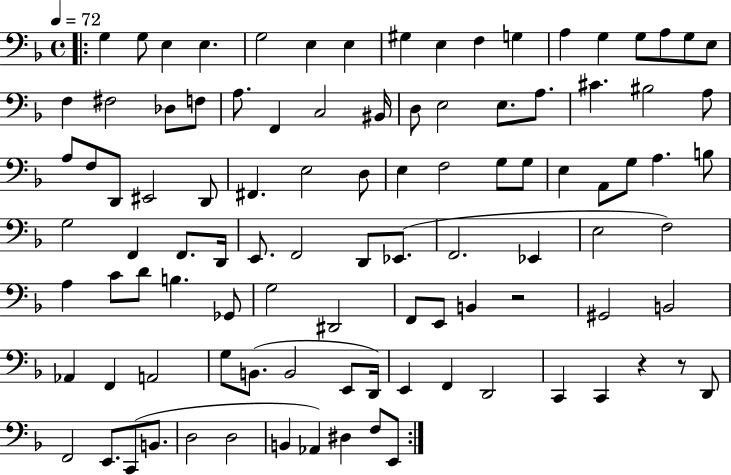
X:1
T:
M:C
L:1/8
Q:1/4=72
K:F clef=bass
|: G,2 G, E,2 E,3 | G,4 E,2 E,2 | ^G,2 E,2 F,2 =G,2 | A,2 G,2 G, A, G, E, |
F,2 ^F,4 _D, =F, | A,3/2 F,,2 C,4 ^B,,/2 | D, E,4 E,3/2 A,3/2 | ^C3 ^B,4 A, |
A, F, D,, ^E,,4 D,, | ^F,,3 E,4 D, | E,2 F,4 G, G, | E,2 A,, G, A,3 =B, |
G,4 F,,2 F,,3/2 D,,/2 | E,,3/2 F,,4 D,, (_E,,3/2 | F,,6 _E,,2 | E,4 F,4) |
A,2 C D =B,3 _G,, | G,4 ^D,,4 | F,, E,, =B,,2 z4 | ^G,,4 =B,,4 |
_A,,2 F,,2 =A,,4 | G, (=B,,3/2 =B,,4 E,, D,,/2) | E,,2 F,,2 D,,4 | C,,2 C,,2 z2 z D,, |
F,,4 E,,3/2 (C,, =B,,3/2 | D,4 D,4 | =B,,2 _A,,2) ^D,2 F, E,, :|